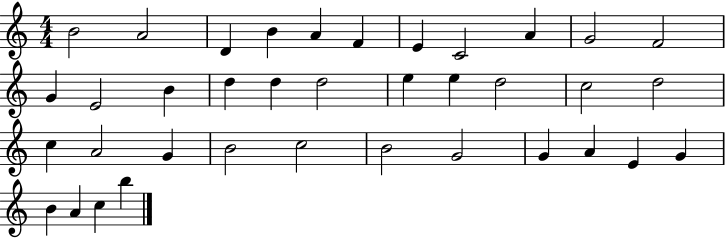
B4/h A4/h D4/q B4/q A4/q F4/q E4/q C4/h A4/q G4/h F4/h G4/q E4/h B4/q D5/q D5/q D5/h E5/q E5/q D5/h C5/h D5/h C5/q A4/h G4/q B4/h C5/h B4/h G4/h G4/q A4/q E4/q G4/q B4/q A4/q C5/q B5/q